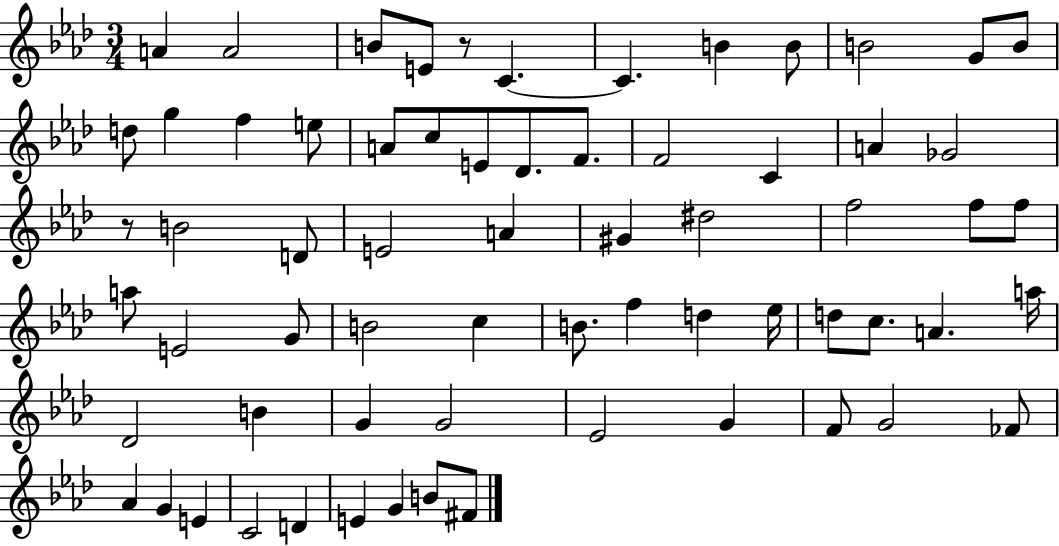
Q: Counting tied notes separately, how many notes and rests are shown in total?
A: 66